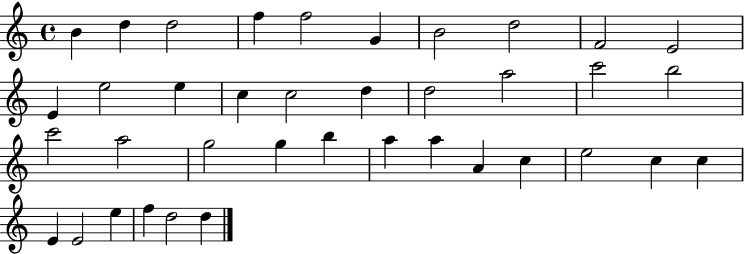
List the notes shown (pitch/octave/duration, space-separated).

B4/q D5/q D5/h F5/q F5/h G4/q B4/h D5/h F4/h E4/h E4/q E5/h E5/q C5/q C5/h D5/q D5/h A5/h C6/h B5/h C6/h A5/h G5/h G5/q B5/q A5/q A5/q A4/q C5/q E5/h C5/q C5/q E4/q E4/h E5/q F5/q D5/h D5/q